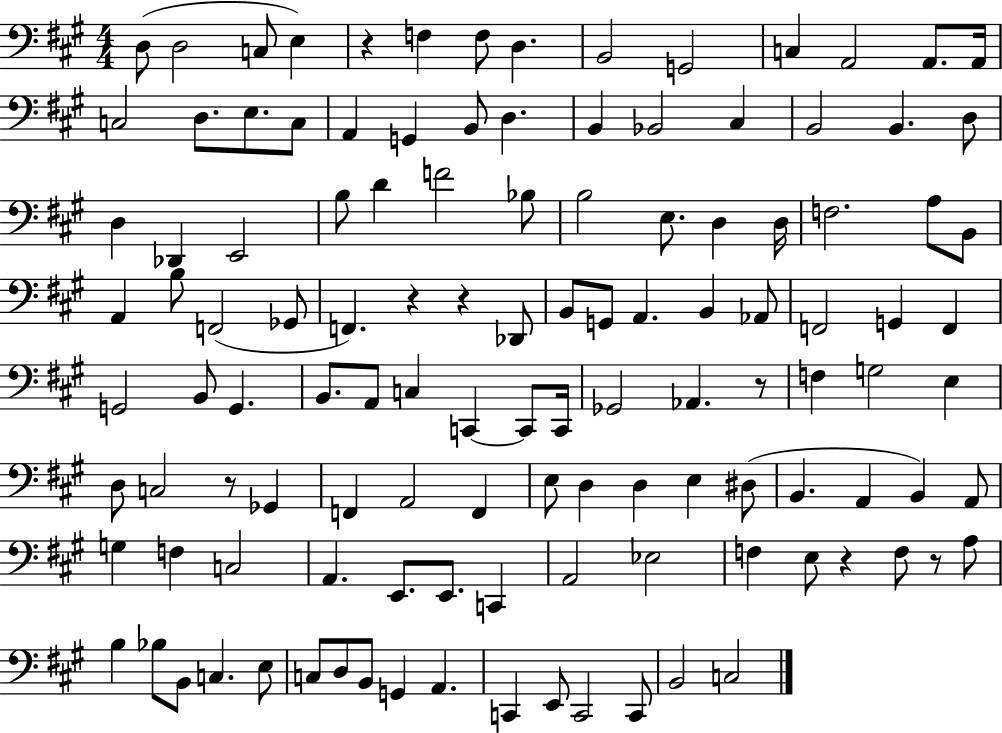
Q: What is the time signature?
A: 4/4